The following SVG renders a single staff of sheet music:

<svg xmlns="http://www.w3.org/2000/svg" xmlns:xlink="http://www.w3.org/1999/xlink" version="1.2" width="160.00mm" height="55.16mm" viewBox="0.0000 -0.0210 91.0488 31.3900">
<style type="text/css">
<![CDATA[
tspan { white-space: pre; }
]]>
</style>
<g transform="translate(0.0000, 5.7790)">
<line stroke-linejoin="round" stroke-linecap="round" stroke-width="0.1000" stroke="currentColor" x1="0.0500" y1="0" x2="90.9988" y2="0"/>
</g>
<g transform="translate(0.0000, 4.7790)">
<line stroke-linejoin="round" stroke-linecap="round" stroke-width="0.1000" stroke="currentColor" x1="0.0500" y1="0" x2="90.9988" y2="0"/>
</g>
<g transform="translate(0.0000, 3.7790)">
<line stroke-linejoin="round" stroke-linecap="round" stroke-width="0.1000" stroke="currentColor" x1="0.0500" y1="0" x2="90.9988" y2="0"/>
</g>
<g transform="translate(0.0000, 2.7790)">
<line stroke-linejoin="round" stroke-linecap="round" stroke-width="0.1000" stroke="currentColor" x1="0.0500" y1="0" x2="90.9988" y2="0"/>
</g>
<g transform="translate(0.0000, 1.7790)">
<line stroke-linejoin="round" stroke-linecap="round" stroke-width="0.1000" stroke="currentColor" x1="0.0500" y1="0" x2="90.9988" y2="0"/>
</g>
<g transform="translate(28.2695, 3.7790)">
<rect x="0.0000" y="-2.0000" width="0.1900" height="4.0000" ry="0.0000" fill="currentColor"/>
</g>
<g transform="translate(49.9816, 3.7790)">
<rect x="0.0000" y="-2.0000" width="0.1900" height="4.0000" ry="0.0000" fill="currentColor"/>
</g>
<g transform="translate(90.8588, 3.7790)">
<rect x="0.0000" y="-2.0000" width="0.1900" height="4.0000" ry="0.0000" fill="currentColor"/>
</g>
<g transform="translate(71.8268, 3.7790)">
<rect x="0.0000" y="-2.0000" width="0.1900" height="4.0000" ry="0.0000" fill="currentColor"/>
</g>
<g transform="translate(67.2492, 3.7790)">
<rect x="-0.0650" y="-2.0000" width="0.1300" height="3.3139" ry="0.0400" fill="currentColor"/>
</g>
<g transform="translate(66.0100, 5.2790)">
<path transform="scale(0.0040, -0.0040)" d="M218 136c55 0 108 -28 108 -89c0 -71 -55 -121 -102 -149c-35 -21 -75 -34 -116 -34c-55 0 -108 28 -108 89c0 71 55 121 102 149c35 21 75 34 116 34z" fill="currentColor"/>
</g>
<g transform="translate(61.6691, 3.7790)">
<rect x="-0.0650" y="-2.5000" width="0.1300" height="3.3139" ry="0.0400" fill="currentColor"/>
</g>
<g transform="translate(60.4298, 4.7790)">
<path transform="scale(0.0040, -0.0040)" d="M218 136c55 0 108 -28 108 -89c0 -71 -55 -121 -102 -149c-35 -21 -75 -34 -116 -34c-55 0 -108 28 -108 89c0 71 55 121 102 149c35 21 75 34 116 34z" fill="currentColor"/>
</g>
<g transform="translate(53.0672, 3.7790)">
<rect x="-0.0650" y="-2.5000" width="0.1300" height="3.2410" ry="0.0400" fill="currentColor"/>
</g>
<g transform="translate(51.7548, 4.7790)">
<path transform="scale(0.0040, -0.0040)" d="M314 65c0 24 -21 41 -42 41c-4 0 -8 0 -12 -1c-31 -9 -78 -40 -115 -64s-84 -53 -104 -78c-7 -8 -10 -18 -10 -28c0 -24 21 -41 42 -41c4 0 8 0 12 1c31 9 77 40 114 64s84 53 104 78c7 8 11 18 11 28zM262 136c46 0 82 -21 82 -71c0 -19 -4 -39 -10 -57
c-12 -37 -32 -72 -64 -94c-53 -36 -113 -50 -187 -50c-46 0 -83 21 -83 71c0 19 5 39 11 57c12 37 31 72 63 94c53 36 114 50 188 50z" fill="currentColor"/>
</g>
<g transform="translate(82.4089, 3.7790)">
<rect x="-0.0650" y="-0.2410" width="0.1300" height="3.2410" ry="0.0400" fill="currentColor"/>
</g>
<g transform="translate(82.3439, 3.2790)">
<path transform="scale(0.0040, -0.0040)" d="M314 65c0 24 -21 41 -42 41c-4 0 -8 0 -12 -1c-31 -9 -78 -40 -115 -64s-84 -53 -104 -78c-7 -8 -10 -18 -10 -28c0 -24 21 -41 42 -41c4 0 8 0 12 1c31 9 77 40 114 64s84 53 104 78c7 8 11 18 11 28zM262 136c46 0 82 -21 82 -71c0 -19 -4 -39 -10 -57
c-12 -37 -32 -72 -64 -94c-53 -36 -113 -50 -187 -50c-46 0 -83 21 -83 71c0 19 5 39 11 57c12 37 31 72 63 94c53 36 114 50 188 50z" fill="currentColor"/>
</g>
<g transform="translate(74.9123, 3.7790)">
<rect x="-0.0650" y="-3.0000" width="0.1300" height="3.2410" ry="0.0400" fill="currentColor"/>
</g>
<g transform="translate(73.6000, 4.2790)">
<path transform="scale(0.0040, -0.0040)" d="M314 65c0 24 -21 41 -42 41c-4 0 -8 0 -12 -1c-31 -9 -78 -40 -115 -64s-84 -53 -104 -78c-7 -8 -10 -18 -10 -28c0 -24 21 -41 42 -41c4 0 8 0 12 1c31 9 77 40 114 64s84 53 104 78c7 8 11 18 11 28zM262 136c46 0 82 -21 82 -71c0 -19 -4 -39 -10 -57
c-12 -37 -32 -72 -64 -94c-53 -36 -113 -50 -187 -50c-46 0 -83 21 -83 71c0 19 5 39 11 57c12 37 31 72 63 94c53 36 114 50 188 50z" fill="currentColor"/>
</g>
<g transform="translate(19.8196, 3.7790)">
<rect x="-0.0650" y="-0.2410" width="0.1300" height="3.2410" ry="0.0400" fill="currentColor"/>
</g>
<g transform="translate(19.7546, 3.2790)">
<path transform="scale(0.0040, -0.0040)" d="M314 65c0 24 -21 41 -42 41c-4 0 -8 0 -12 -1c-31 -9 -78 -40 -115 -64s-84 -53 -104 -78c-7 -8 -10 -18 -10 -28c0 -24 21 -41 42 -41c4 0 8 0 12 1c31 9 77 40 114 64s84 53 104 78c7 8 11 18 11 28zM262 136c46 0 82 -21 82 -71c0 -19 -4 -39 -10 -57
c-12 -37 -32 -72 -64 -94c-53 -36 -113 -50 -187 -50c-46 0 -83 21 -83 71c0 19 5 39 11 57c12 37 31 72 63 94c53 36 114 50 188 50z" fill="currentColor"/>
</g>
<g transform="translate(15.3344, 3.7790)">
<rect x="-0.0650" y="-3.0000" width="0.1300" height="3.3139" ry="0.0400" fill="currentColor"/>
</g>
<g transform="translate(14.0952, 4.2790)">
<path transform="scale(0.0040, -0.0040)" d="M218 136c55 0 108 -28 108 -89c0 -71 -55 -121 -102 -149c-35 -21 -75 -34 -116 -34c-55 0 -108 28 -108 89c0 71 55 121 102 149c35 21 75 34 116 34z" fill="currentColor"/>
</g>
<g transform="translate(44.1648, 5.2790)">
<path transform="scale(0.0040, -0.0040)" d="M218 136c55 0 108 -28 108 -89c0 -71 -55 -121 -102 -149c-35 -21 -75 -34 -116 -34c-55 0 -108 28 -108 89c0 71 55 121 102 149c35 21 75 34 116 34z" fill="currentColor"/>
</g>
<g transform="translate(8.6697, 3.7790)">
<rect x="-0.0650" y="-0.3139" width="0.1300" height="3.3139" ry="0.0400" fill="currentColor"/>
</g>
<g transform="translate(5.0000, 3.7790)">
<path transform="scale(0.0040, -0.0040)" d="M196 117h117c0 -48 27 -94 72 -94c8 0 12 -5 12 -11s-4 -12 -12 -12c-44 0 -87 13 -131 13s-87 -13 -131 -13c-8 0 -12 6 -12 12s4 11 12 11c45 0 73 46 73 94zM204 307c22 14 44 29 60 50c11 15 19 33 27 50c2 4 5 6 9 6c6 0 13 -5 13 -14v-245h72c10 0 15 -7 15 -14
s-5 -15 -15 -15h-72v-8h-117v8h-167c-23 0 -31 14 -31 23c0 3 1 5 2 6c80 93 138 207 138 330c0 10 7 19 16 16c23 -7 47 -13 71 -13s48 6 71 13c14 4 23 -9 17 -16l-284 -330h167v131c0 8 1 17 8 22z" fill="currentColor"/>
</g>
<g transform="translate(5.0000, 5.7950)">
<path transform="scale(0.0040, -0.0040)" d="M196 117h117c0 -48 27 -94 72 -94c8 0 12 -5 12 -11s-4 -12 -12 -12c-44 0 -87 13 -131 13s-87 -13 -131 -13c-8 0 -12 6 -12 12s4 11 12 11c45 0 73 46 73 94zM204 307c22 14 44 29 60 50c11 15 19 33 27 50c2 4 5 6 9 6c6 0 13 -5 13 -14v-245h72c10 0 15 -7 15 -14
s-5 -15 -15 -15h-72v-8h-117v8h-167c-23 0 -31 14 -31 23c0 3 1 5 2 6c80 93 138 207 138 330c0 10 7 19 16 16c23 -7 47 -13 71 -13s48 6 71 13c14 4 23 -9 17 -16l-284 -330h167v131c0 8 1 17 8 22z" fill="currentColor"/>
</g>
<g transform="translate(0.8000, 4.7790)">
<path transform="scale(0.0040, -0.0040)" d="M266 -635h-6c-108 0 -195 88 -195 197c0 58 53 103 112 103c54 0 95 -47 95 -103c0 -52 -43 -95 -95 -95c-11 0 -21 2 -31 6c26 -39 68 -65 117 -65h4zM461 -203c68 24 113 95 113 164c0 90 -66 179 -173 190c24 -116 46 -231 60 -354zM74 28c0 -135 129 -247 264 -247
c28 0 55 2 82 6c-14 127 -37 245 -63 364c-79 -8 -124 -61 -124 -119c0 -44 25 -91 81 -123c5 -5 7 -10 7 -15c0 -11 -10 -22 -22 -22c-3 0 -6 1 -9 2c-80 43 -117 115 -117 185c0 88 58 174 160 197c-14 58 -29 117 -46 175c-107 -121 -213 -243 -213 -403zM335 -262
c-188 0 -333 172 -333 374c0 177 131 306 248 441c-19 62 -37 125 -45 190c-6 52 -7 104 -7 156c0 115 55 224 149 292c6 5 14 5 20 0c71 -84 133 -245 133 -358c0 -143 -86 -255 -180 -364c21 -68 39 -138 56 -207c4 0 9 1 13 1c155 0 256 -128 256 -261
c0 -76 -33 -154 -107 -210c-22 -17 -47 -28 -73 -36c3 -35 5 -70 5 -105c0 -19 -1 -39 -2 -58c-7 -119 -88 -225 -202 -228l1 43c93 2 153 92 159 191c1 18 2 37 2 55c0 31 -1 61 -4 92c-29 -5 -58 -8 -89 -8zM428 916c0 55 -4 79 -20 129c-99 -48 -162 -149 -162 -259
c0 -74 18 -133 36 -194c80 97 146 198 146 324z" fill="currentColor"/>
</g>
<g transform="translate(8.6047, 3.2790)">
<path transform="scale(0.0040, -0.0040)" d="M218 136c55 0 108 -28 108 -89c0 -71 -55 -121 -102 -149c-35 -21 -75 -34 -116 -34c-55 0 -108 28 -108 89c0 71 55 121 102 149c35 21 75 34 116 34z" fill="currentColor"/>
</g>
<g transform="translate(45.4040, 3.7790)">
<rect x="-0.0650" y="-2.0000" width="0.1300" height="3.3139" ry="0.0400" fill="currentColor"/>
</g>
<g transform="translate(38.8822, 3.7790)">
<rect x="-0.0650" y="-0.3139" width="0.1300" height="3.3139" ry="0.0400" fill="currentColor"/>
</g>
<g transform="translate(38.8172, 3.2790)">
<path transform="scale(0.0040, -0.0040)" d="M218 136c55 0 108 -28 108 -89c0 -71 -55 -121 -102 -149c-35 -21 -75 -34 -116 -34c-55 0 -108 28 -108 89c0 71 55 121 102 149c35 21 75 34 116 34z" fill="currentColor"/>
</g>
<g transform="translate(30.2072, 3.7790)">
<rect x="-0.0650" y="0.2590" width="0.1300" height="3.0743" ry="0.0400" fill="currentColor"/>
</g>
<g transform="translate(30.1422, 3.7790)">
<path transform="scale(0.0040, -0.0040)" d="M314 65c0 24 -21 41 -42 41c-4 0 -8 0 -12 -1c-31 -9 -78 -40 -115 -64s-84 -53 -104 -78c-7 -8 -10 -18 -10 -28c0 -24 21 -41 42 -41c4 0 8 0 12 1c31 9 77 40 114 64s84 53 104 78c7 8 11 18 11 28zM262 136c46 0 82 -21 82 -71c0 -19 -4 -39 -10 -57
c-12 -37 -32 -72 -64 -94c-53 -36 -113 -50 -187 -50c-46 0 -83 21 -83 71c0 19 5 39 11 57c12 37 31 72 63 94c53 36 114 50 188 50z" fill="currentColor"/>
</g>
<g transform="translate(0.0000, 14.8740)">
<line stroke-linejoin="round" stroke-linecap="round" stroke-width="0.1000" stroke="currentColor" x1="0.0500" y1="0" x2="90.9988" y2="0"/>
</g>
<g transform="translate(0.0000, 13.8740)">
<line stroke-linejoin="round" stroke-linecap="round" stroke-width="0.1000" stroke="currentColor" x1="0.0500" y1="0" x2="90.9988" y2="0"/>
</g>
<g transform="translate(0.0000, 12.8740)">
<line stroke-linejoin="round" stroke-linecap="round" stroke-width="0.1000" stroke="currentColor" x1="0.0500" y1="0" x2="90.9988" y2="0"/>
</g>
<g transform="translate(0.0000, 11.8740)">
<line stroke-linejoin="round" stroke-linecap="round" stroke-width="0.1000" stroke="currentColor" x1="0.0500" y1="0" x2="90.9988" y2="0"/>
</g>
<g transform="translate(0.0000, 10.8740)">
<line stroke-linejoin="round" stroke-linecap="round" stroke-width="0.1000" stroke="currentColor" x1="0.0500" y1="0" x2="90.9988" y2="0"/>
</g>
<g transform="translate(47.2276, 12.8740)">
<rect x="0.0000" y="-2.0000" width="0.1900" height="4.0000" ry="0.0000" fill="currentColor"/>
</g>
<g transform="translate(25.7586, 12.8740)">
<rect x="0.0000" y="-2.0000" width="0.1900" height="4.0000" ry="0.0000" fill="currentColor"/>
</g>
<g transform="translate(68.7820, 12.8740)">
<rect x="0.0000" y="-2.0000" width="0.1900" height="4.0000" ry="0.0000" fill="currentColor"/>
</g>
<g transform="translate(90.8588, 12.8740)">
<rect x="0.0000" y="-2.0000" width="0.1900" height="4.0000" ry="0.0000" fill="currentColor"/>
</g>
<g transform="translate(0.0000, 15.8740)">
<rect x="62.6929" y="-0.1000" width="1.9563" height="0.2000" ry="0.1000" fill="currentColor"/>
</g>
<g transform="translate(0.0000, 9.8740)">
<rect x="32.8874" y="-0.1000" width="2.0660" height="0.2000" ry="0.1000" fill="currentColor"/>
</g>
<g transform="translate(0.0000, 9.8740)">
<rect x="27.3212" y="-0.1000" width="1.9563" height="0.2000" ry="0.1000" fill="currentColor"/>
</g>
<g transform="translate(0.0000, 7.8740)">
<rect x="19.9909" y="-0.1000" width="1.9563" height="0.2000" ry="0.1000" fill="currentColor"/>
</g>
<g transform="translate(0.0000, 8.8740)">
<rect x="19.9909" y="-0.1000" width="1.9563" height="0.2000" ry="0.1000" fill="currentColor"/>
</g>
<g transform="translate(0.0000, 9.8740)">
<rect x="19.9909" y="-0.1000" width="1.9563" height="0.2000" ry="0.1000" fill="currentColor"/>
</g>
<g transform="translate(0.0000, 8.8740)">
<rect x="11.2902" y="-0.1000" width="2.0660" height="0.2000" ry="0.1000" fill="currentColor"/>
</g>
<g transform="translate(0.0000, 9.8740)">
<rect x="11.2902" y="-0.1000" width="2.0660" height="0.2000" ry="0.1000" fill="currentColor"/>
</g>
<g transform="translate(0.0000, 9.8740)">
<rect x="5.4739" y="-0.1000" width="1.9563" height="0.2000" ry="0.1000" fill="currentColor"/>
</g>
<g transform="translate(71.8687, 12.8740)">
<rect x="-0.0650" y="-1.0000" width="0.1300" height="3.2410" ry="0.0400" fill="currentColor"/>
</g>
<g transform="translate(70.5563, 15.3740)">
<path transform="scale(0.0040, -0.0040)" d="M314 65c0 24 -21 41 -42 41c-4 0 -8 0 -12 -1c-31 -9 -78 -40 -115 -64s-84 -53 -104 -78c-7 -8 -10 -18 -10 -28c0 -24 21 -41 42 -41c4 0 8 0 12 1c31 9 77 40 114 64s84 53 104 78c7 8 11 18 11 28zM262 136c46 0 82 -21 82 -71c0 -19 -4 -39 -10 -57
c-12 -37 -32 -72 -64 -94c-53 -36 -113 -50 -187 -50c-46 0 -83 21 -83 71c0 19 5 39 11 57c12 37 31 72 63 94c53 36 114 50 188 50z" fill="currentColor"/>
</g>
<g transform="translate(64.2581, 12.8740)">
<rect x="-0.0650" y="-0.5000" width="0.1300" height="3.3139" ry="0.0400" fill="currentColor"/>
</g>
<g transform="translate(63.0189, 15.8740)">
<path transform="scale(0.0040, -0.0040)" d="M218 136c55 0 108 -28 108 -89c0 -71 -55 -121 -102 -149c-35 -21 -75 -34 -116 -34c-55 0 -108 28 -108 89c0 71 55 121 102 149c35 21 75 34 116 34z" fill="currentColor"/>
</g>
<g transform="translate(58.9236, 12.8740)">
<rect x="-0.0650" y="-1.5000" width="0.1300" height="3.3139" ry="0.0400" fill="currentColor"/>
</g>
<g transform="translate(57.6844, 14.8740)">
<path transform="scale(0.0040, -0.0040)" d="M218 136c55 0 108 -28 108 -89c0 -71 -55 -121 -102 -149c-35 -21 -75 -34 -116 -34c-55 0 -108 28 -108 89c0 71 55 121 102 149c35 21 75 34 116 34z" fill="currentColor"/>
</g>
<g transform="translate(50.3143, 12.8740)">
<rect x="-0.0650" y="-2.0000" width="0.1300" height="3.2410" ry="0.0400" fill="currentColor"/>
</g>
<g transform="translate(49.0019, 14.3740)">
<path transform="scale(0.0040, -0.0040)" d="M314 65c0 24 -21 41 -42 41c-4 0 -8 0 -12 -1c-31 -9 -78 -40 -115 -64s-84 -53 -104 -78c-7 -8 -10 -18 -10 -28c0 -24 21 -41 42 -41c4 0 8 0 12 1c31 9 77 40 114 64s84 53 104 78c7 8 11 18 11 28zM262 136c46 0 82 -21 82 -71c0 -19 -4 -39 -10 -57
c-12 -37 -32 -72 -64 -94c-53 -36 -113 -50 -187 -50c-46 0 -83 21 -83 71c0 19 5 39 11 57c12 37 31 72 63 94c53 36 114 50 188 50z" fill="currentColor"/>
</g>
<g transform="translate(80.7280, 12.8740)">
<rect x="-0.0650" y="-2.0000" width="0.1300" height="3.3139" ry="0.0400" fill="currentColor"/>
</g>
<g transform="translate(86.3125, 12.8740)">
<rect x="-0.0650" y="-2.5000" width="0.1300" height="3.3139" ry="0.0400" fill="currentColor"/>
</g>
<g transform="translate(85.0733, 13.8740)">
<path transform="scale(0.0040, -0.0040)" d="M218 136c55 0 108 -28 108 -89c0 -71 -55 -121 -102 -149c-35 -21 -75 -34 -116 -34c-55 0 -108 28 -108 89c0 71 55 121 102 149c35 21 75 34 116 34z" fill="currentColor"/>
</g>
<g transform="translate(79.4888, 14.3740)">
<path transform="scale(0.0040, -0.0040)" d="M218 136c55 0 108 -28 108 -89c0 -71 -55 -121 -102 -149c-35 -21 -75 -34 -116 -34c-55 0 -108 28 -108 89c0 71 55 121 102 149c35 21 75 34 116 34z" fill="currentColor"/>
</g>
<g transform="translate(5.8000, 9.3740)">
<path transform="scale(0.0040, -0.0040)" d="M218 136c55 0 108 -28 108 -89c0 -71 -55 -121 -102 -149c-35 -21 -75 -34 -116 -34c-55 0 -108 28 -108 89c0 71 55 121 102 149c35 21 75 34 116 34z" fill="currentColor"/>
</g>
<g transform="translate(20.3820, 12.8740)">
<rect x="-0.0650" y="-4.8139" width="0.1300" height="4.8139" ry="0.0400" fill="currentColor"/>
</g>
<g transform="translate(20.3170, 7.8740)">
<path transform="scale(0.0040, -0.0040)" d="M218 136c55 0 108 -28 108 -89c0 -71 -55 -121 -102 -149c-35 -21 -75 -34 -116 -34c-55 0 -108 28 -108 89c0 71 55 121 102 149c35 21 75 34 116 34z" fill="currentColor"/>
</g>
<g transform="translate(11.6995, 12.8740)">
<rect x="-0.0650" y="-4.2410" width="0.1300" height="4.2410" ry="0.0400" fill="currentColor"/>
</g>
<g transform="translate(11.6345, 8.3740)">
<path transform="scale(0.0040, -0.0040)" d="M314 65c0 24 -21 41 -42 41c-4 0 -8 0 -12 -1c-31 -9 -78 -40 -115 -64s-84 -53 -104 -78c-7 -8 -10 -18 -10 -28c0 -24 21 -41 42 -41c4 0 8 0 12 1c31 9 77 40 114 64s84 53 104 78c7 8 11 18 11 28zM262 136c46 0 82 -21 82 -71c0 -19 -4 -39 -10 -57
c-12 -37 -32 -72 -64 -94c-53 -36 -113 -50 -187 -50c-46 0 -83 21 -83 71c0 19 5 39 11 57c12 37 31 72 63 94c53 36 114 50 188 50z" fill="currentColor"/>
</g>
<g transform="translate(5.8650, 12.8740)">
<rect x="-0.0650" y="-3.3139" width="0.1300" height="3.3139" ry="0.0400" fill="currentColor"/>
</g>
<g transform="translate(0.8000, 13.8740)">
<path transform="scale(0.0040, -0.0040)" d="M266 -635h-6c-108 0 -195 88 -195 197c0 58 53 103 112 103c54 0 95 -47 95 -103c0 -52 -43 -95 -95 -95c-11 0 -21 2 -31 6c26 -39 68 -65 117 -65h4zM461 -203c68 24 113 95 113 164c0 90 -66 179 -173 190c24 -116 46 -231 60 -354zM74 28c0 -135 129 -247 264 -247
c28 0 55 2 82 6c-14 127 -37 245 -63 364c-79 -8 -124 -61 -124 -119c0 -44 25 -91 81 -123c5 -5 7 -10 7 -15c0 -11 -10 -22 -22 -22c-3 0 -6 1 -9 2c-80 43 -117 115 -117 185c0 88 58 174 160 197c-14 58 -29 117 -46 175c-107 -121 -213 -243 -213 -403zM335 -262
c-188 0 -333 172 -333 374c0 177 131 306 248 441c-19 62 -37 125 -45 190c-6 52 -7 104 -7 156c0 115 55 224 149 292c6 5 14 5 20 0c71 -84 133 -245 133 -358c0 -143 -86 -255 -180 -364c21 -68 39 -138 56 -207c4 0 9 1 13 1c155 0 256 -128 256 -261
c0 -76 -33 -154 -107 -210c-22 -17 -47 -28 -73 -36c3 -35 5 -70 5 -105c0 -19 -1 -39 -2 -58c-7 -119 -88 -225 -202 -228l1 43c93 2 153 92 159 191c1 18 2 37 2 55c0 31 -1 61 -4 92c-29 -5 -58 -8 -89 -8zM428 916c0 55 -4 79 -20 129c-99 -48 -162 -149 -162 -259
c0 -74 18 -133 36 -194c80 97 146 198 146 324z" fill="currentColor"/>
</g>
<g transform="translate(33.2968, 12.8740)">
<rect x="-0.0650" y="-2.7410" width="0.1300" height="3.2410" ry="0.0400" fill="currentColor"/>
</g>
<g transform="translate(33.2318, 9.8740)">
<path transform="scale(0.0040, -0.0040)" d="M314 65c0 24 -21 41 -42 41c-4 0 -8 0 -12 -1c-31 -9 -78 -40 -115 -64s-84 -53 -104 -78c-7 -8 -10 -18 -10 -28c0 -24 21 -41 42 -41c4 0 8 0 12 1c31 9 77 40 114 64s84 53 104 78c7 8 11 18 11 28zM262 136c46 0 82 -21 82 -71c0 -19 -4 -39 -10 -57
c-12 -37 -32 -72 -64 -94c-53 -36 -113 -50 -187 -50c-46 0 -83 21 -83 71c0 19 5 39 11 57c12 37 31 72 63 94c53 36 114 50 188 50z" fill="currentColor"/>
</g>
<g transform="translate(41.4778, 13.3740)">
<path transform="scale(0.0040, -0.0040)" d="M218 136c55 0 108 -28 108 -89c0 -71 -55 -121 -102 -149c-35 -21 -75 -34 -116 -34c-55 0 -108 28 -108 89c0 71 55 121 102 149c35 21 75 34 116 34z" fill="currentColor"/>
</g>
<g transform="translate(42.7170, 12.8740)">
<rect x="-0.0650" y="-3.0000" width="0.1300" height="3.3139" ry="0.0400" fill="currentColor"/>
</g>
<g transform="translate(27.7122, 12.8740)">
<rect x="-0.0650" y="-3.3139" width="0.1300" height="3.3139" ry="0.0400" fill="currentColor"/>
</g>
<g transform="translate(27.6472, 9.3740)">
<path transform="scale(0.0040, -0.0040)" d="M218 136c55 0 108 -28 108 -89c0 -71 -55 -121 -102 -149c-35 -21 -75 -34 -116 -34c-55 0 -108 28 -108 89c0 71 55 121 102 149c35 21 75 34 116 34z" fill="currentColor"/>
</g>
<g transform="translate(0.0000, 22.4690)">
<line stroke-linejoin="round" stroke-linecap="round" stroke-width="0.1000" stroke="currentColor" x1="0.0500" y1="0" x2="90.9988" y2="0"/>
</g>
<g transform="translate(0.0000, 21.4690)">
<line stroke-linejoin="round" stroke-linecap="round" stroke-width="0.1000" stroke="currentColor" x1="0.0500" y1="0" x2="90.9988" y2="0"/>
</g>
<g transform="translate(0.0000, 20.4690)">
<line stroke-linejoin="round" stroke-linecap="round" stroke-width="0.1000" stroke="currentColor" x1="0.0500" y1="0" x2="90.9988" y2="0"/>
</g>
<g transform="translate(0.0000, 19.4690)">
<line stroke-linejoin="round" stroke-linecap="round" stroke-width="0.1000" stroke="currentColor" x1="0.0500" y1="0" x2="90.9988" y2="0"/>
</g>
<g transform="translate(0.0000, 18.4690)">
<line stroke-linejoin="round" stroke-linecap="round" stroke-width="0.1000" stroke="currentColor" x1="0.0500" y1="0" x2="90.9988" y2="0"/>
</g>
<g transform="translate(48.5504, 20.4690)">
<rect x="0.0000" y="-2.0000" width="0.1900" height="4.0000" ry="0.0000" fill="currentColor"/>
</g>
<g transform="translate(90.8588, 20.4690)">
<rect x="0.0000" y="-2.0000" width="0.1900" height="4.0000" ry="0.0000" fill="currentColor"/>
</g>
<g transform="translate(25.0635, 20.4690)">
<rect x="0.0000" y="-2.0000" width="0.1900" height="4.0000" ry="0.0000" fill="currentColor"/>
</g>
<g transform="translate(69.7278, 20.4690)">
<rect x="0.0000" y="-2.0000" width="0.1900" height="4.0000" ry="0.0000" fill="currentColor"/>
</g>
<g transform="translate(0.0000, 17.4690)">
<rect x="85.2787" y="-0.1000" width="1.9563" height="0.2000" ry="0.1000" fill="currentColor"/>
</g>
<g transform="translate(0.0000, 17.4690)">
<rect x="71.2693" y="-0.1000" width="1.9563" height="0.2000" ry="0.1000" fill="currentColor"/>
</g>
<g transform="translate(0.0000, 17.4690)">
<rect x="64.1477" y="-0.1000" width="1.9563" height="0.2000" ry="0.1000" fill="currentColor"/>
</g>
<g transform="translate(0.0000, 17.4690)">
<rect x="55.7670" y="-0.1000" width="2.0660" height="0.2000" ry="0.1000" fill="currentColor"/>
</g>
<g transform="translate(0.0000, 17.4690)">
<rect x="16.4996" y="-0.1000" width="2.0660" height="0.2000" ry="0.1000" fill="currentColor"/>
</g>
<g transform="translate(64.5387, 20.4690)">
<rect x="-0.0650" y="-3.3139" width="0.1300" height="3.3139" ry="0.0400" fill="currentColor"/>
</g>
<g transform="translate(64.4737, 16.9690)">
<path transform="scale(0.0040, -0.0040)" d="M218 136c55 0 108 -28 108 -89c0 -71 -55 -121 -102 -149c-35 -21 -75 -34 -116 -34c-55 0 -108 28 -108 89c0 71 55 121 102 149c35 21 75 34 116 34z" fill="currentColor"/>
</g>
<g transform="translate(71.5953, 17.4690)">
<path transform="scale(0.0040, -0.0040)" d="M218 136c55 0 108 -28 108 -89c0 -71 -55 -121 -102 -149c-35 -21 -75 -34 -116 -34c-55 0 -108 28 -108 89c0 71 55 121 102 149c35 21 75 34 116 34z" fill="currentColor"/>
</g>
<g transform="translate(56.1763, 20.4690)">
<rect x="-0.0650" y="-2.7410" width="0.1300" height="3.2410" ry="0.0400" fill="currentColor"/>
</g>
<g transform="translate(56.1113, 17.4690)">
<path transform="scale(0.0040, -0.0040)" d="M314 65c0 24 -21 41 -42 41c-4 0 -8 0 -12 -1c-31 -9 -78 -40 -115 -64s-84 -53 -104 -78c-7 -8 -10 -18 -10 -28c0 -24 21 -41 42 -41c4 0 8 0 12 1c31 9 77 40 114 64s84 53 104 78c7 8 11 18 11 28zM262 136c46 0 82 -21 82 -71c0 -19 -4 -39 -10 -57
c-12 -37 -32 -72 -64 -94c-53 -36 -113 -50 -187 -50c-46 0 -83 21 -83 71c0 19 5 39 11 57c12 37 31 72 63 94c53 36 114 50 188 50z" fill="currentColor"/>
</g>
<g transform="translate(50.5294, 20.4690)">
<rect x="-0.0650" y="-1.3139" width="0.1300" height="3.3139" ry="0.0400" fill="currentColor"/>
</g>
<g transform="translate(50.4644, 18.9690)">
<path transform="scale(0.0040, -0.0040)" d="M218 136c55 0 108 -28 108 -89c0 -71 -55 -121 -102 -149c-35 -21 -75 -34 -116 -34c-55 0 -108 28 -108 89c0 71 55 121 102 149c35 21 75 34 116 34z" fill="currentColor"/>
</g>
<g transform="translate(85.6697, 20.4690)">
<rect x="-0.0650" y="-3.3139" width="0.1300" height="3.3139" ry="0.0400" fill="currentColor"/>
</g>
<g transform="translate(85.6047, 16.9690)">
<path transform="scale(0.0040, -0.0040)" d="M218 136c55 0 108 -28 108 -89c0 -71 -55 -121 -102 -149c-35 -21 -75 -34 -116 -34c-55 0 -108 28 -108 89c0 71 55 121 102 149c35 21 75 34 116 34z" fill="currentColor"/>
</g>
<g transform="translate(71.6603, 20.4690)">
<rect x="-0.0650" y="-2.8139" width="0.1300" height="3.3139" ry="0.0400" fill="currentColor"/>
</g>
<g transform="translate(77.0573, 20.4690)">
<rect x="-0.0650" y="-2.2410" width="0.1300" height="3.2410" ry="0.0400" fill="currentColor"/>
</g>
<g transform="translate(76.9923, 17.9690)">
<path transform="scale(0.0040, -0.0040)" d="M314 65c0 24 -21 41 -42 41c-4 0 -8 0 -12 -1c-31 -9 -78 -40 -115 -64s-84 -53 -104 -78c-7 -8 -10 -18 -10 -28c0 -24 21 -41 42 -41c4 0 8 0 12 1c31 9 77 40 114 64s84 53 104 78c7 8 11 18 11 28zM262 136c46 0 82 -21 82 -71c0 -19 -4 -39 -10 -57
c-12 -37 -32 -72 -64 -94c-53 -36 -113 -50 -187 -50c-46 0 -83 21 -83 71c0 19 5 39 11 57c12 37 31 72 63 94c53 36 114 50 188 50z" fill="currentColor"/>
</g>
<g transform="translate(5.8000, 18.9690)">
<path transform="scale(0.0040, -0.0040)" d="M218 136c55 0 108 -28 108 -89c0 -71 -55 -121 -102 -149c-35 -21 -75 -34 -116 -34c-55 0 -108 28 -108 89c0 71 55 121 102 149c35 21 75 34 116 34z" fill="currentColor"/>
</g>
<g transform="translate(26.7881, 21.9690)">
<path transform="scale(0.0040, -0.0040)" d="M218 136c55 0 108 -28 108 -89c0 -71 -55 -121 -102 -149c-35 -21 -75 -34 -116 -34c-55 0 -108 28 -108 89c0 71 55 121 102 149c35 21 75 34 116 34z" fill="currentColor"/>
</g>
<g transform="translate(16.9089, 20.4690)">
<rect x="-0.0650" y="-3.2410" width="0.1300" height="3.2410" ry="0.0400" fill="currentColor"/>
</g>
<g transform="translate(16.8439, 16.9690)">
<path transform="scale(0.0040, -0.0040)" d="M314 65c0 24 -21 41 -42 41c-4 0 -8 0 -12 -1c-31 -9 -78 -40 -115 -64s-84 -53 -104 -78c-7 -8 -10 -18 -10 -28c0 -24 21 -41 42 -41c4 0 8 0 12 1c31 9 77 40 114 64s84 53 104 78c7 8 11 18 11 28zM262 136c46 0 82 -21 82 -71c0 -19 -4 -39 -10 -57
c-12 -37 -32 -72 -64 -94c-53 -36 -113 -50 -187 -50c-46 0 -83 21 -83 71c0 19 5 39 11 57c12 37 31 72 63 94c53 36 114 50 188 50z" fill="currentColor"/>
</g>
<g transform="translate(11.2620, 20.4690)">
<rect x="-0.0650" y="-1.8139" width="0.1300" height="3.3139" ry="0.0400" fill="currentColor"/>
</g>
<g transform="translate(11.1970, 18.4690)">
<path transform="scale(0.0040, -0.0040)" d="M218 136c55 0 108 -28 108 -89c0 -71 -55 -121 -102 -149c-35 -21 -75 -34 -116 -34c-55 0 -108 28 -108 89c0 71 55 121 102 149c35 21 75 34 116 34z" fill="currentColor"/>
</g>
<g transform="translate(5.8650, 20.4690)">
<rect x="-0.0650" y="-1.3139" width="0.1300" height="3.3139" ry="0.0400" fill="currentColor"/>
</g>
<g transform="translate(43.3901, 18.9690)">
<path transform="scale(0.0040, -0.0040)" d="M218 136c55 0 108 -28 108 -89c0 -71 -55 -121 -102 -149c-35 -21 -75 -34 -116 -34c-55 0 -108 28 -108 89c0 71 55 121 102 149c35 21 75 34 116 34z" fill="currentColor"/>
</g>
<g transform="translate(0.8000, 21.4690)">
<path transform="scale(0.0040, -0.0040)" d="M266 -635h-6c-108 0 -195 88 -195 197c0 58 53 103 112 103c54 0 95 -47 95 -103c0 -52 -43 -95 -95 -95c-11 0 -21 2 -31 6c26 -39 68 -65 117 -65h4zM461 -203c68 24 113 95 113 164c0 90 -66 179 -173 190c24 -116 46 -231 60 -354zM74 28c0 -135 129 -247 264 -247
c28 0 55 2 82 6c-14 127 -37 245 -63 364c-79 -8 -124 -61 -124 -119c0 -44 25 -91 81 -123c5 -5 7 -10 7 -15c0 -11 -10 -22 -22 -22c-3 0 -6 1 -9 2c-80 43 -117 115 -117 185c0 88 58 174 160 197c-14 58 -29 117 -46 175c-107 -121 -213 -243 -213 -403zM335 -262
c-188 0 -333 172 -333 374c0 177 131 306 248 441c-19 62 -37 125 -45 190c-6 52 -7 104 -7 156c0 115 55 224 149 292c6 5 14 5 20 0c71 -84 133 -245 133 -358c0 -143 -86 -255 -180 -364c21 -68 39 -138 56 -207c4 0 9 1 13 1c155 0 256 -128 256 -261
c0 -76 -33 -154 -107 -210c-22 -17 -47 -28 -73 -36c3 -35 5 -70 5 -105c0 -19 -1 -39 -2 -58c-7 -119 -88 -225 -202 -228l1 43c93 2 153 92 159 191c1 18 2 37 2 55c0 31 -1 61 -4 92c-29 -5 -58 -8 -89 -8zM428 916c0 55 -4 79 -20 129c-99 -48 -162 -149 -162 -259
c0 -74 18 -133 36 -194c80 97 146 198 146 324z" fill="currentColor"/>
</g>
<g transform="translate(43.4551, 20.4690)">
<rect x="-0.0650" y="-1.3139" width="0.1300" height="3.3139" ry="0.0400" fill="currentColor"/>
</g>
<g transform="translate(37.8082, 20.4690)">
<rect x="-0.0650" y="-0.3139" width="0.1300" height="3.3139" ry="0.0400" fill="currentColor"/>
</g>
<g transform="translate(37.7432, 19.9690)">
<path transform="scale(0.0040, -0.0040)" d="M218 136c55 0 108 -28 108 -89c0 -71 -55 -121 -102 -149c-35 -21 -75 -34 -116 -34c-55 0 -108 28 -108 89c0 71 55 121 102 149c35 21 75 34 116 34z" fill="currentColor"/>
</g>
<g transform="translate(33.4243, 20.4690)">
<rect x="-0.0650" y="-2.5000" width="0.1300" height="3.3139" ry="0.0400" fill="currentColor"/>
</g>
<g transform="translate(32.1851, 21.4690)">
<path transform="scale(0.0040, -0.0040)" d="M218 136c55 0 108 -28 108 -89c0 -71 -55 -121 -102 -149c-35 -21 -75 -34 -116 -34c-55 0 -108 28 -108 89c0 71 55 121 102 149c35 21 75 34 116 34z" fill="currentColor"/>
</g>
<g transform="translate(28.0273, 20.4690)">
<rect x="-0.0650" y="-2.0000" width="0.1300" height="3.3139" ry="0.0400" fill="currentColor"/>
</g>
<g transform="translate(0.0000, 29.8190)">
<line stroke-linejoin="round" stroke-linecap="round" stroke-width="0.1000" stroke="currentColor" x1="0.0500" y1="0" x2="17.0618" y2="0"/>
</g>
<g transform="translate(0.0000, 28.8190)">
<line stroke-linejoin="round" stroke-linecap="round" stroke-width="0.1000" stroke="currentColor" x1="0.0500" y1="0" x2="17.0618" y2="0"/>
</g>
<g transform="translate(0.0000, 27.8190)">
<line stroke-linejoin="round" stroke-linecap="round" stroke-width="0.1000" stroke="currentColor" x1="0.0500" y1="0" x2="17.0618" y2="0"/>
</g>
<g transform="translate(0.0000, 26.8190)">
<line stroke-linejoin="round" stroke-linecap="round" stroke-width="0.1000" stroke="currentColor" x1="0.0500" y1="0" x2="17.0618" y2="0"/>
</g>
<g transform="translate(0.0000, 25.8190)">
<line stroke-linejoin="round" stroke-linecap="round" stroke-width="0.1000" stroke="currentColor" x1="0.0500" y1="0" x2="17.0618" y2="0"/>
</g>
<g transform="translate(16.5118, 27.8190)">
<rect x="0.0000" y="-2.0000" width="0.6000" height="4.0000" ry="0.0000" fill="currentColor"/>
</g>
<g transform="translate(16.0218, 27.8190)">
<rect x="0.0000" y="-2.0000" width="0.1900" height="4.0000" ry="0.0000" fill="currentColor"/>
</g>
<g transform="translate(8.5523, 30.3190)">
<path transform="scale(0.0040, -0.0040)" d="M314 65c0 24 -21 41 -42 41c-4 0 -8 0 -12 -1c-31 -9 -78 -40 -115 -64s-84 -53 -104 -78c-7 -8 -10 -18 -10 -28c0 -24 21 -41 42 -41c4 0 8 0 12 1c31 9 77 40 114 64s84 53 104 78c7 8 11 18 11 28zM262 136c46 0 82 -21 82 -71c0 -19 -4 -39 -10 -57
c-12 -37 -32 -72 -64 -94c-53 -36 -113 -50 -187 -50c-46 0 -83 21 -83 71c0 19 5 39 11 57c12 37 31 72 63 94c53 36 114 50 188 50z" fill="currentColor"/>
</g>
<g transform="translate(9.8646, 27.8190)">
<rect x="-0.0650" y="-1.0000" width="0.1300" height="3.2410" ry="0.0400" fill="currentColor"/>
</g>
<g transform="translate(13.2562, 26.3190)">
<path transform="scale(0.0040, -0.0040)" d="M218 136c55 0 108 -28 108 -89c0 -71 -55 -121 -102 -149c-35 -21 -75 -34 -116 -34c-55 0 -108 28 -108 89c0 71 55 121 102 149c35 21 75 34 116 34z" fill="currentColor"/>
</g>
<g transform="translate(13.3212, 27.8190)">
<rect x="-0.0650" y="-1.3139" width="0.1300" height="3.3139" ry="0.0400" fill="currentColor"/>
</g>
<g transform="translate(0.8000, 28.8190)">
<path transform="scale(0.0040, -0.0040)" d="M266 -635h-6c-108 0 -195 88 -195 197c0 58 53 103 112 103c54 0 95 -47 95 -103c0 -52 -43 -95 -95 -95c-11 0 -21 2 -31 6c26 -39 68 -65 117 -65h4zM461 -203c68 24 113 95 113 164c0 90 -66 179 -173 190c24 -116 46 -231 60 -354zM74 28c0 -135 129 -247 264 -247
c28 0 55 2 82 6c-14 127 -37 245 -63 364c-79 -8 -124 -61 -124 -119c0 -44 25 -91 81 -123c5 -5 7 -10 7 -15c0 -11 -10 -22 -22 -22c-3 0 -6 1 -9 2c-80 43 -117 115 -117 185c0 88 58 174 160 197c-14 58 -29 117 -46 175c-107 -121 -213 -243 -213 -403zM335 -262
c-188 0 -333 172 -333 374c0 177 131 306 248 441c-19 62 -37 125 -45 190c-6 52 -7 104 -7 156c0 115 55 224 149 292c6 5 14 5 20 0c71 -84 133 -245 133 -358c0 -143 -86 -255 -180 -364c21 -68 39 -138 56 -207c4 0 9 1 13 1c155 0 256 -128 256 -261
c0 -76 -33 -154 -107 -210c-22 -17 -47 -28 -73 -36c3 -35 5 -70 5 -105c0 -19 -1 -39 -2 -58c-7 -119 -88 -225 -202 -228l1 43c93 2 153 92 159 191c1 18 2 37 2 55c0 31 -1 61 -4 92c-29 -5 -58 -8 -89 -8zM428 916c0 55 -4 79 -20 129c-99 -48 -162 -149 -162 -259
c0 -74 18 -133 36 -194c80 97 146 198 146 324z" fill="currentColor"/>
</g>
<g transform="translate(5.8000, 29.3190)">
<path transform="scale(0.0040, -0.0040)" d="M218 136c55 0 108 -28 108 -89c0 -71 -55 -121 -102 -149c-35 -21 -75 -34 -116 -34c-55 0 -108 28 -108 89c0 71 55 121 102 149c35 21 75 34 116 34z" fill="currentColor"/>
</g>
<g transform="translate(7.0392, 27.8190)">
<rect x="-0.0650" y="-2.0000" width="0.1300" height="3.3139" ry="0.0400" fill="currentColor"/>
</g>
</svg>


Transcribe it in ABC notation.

X:1
T:
M:4/4
L:1/8
K:C
c2 A2 c4 | B4 c2 F2 | G4 G2 F2 | A4 c4 |
b2 d'4 e'2 | b2 a4 A2 | F4 E2 C2 | D4 F2 G2 |
e2 f2 b4 | F2 G2 c2 e2 | e2 a4 b2 | a2 g4 b2 |
F2 D4 e2 |]